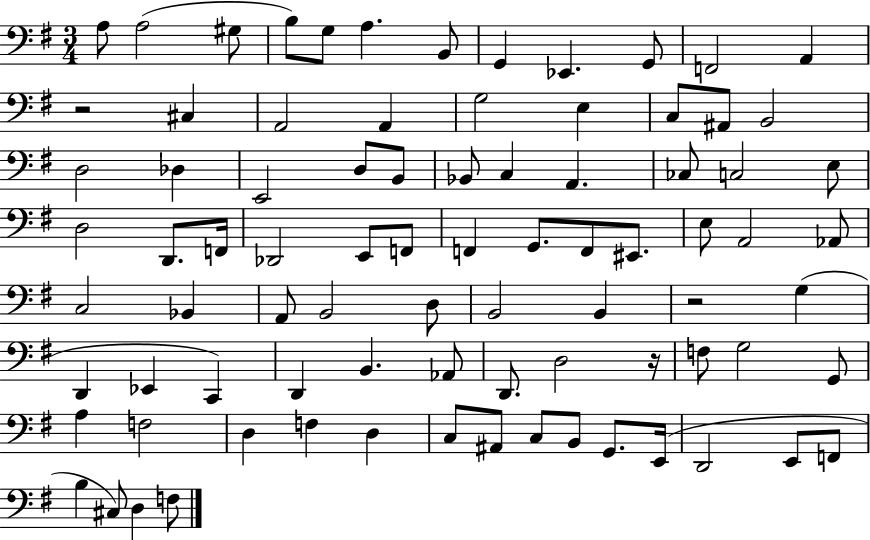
X:1
T:
M:3/4
L:1/8
K:G clef=bass
A, (A,4 ^G, | B,) G, A,3 B,, | G,,2 _E,,3 G,, | =F,,4 A,,2 |
z4 ^C,2 | A,,4 A,,2 | G,4 E,2 | C, ^A,, B,,4 |
D,4 _D,2 | E,,4 D, B,, | _B,, C,2 A,,3 | _C, =C,4 E, |
D,4 D,,3/2 =F,,/2 | _D,,4 E,, =F,, | =F,,2 G,,3/2 =F,, ^E,,3/2 | E, A,,4 _A,, |
C,4 _B,,2 | A,, B,,4 D, | B,,4 B,,2 | z4 (G,2 |
D,,2 _E,,2 C,,2) | D,,2 B,,3 _A,, | D,,3/2 D,4 z/2 | =F, G,4 G,, |
A,2 =F,4 | D,2 =F,2 D,2 | C, ^A,, C, B,, G,,3/2 (E,,/2 | D,,4 E,, =F,, |
B,2 ^C,) D,2 =F, |]